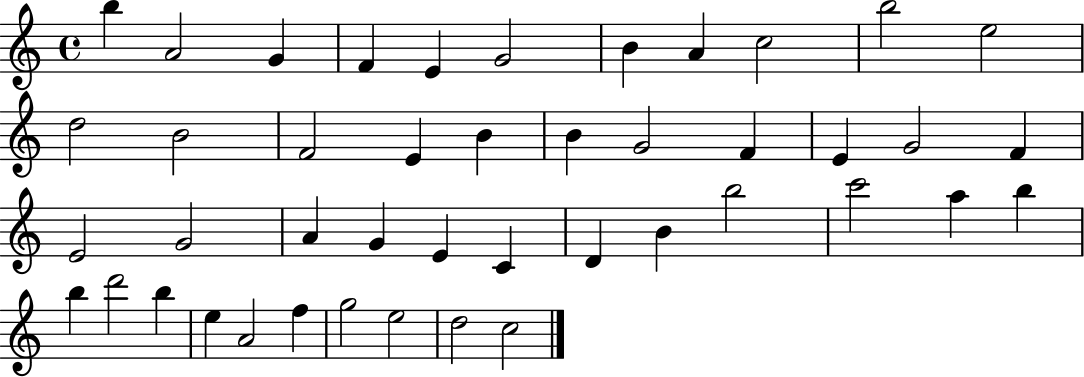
X:1
T:
M:C
L:1/8
K:C
b2 A4 G2 | F2 E2 G4 | B2 A2 c4 | b4 e4 |
d4 B4 | F4 E2 B2 | B2 G4 F2 | E2 G4 F2 |
E4 G4 | A2 G2 E2 C2 | D2 B2 b4 | c'4 a2 b2 |
b2 d'4 b2 | e2 A4 f2 | g4 e4 | d4 c4 |]